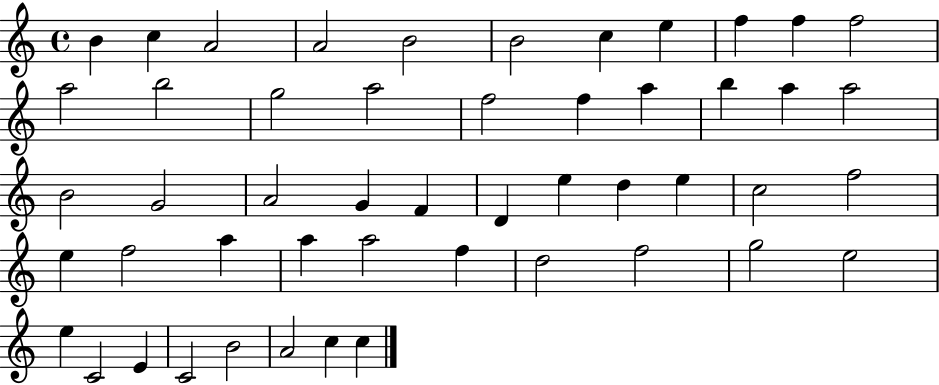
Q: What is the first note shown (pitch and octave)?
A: B4